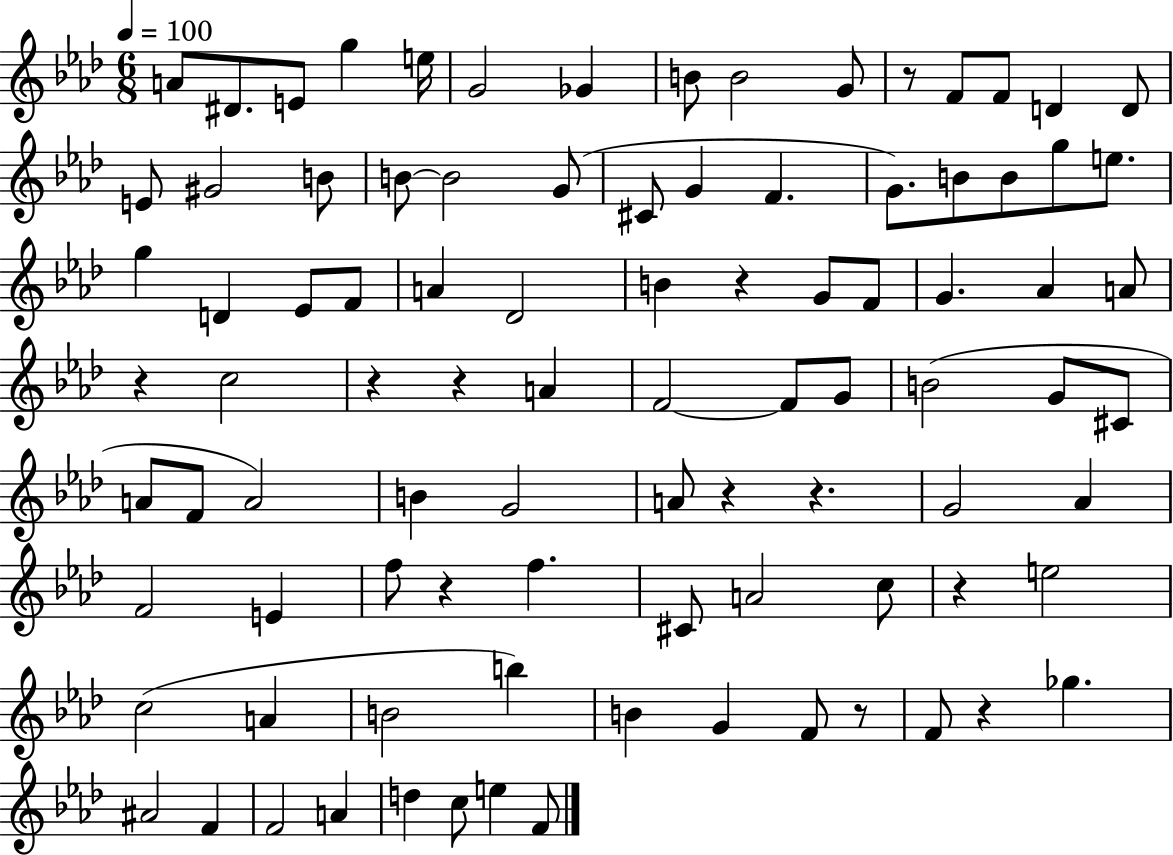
X:1
T:
M:6/8
L:1/8
Q:1/4=100
K:Ab
=A ^D3/2 =E g2 =e/2 | G4 _G2 | =B =B4 G | z F F =D2 =D |
=E ^G4 =B | =B- =B4 (G | ^C G2 F3 | G3/2) =B =B g =e3/2 |
g2 =D2 E F | =A2 D4 | =B2 z2 G F | G3 A2 =A |
z2 c4 | z2 z2 =A2 | F4- F G | (=B4 G ^C |
=A F =A4) | =B2 G4 | =A z2 z3 | G4 A2 |
F4 =E2 | f z2 f3 | ^C =A4 =c | z2 =e4 |
(c4 =A2 | =B4 =b2) | =B2 G2 F z | F z2 _g3 |
^A4 F2 | F4 =A2 | =d2 c =e2 F |]